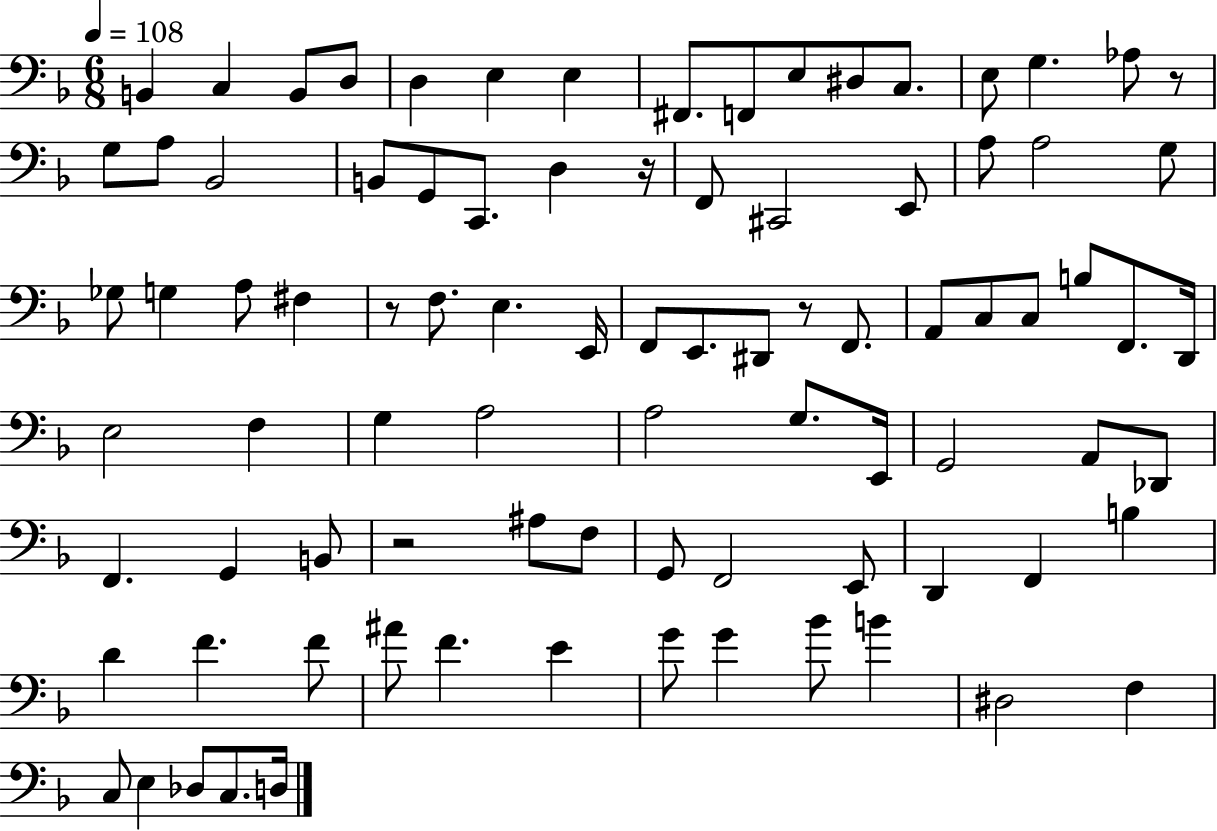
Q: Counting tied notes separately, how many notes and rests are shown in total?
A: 88